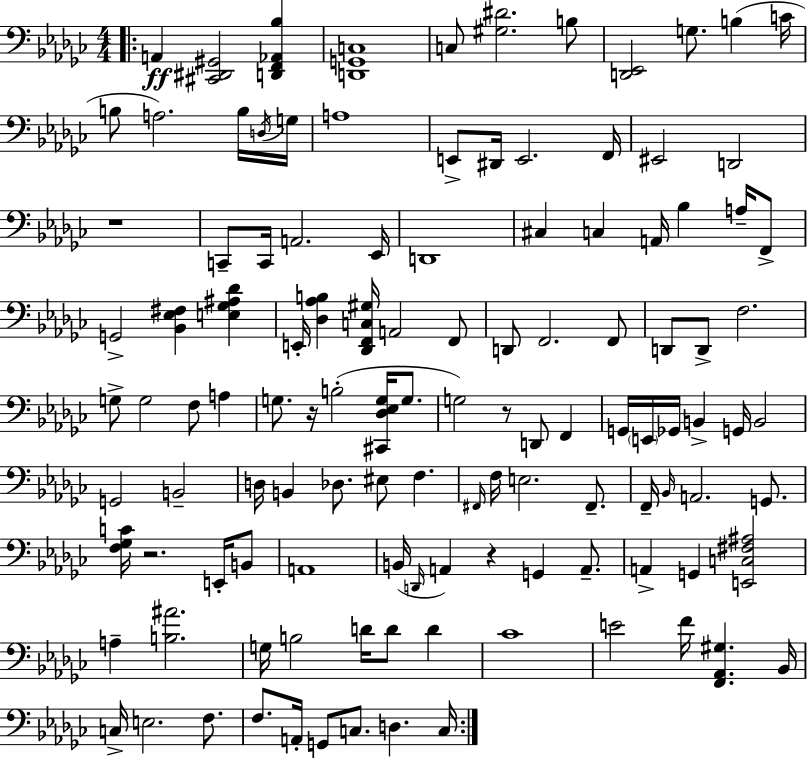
X:1
T:
M:4/4
L:1/8
K:Ebm clef=bass
|: !ff!=A,,2 [^C,,^D,,^G,,]4 [=D,,F,,_A,,B,]2 | [=D,,=G,,=C,]8 | =C, [^G,^D]6 =B, | [=D,,E,,]4 =G,3/2 (=B,2 =C/2 |
=B, =A,6) =B,/2 {/=D,/2} =G,/2 | =A,8 | !accent!=E,, ^D,,/2 =E,,6 F,,/2 | ^E,,4 =D,,4 |
z8 | !tenuto!=C,, =C,,/2 =A,,6 E,,/2 | =D,,8 | ^C,2 =C,2 =A,,/2 B,2 !tenuto!=A,/2 !accent!F,, |
!accent!=G,,4 [B,,E,^F,]2 [=E,_G,^A,D]2 | .=E,,/2 [D,A,=B,]2 [D,,F,,=C,^G,]/2 =A,,4 F,, | =D,, F,,6 F,, | =D,, !accent!=D,, F,6 |
!accent!=G, =G,4 F, =A,2 | =G,3/2 z/2 (.=B,4 [^C,,D,E,=G,]/2 =G,3/2 | =G,4) z =D,, F,,2 | =G,,/2 =E,,/2 _G,,/2 !accent!=B,,2 =G,,/2 =B,,4 |
=G,,4 !tenuto!=B,,4 | =D,/2 =B,,2 _D,3/2 ^E, F,3 | {^F,,/2} =F,/2 =E,6 !tenuto!^F,,3/2 | !tenuto!F,,/2 {B,,/2} =A,,6 =G,,3/2 |
[F,G,=C]/2 z6 .=E,,/2 =B,, | =A,,8 | (=B,,/2 {=D,,/2} =A,,2) z2 =G,,2 !tenuto!=A,,3/2 | !accent!=A,,2 =G,,2 [=E,,=C,^F,^A,]4 |
!tenuto!=A,2 [=B,^A]6 | =G,/2 =B,4 =D/2 =D =D2 | C8 | =E4 F/2 [F,,A,,^G,]3 B,,/2 |
!accent!=C,/2 =E,6 F,3/2 | F,3/2 .=A,,/2 =G,, =C,3/2 =D,3 =C,/2 :|